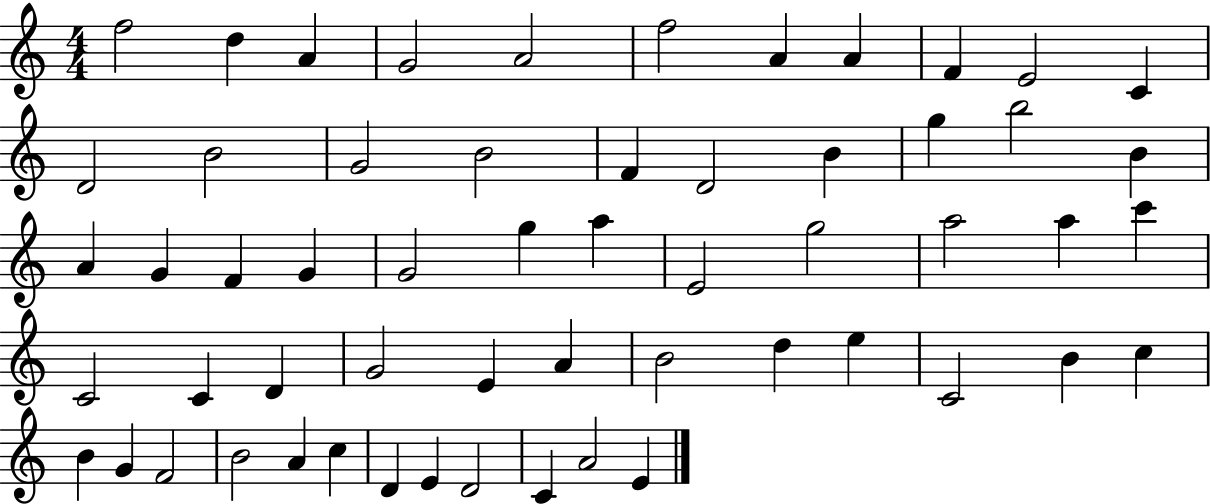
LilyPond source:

{
  \clef treble
  \numericTimeSignature
  \time 4/4
  \key c \major
  f''2 d''4 a'4 | g'2 a'2 | f''2 a'4 a'4 | f'4 e'2 c'4 | \break d'2 b'2 | g'2 b'2 | f'4 d'2 b'4 | g''4 b''2 b'4 | \break a'4 g'4 f'4 g'4 | g'2 g''4 a''4 | e'2 g''2 | a''2 a''4 c'''4 | \break c'2 c'4 d'4 | g'2 e'4 a'4 | b'2 d''4 e''4 | c'2 b'4 c''4 | \break b'4 g'4 f'2 | b'2 a'4 c''4 | d'4 e'4 d'2 | c'4 a'2 e'4 | \break \bar "|."
}